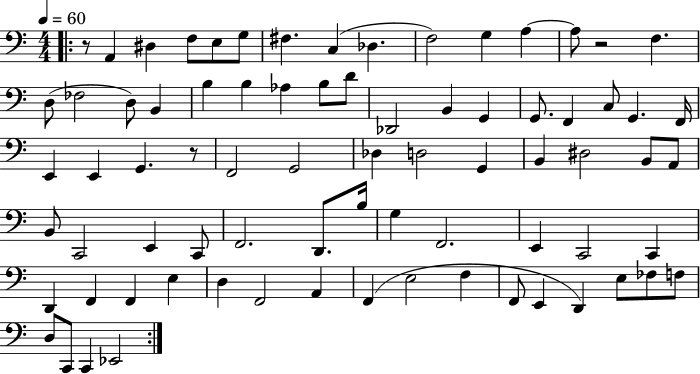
X:1
T:
M:4/4
L:1/8
Q:1/4=60
K:C clef=bass
|: z A,,2 ^D,2 F, E, G, | ^F,3 (C,2 _D,3 | F,4) G,2 A,2- | A, z4 F,3 |
(D, _F,4 D,) B,,2 | B,2 B,2 _A,2 B, D | _D,,4 B,,2 G,,2 | G,,3/2 F,,2 C, G,,3 F,,/2 |
E,,2 E,,2 G,,3 z | F,,4 G,,4 | _D,2 =D,4 G,,2 | B,,2 ^D,4 B,, A,, |
B,, C,,4 E,,2 C,, | F,,6 D,,3/2 B,/2 | G,2 F,,6 | E,,2 C,,4 C,,2 |
D,,2 F,,2 F,,2 E,2 | D,2 F,,4 A,,2 | (F,,2 E,4 F,2 | F,, E,,2 D,,2) E, _F, =F, |
D, C,, C,,2 _E,,4 :|